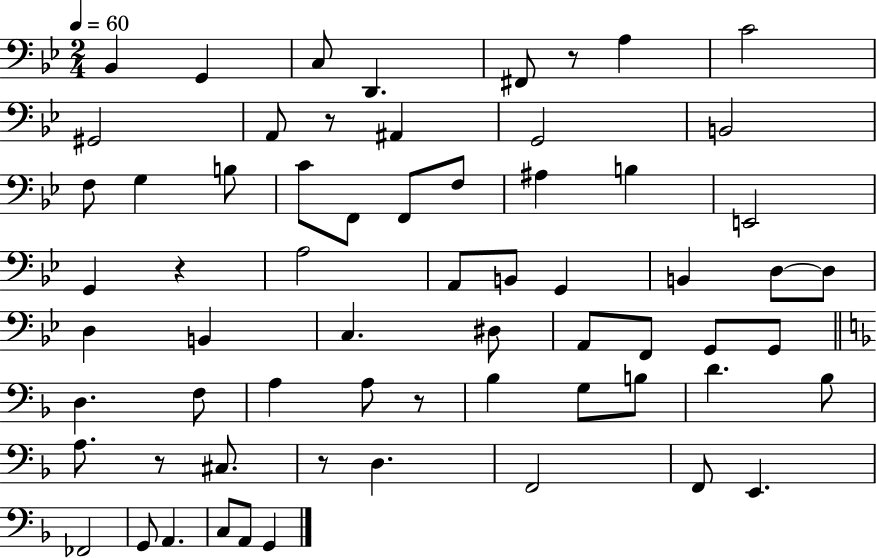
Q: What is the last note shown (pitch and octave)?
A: G2